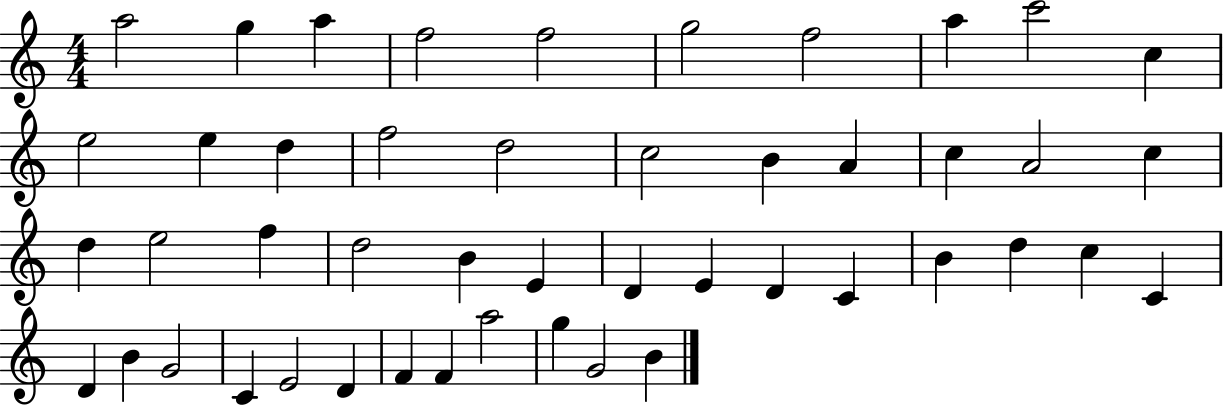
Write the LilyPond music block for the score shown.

{
  \clef treble
  \numericTimeSignature
  \time 4/4
  \key c \major
  a''2 g''4 a''4 | f''2 f''2 | g''2 f''2 | a''4 c'''2 c''4 | \break e''2 e''4 d''4 | f''2 d''2 | c''2 b'4 a'4 | c''4 a'2 c''4 | \break d''4 e''2 f''4 | d''2 b'4 e'4 | d'4 e'4 d'4 c'4 | b'4 d''4 c''4 c'4 | \break d'4 b'4 g'2 | c'4 e'2 d'4 | f'4 f'4 a''2 | g''4 g'2 b'4 | \break \bar "|."
}